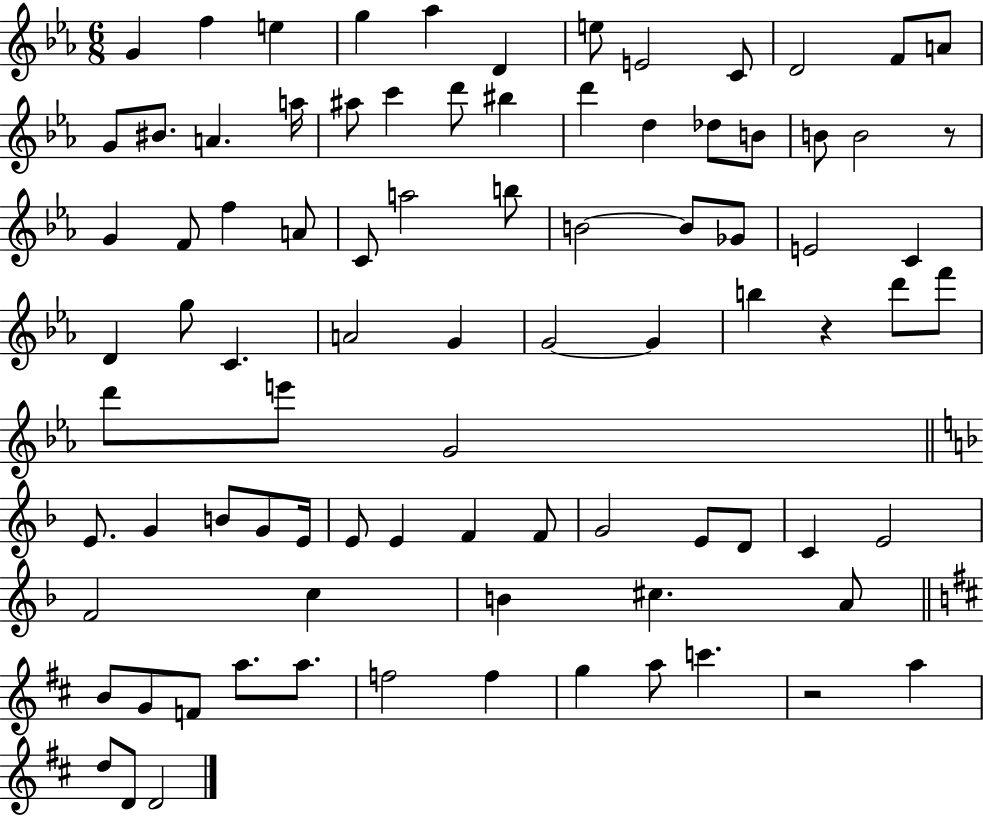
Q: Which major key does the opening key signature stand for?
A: Eb major